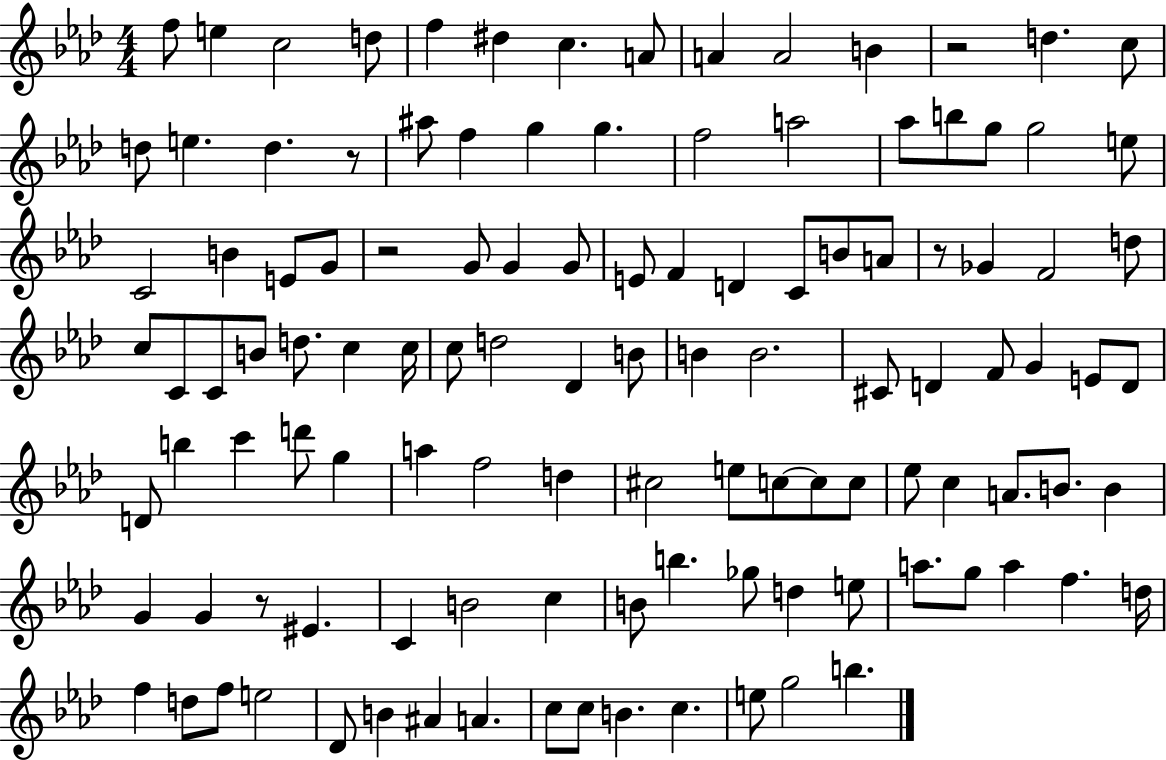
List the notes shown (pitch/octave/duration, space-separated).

F5/e E5/q C5/h D5/e F5/q D#5/q C5/q. A4/e A4/q A4/h B4/q R/h D5/q. C5/e D5/e E5/q. D5/q. R/e A#5/e F5/q G5/q G5/q. F5/h A5/h Ab5/e B5/e G5/e G5/h E5/e C4/h B4/q E4/e G4/e R/h G4/e G4/q G4/e E4/e F4/q D4/q C4/e B4/e A4/e R/e Gb4/q F4/h D5/e C5/e C4/e C4/e B4/e D5/e. C5/q C5/s C5/e D5/h Db4/q B4/e B4/q B4/h. C#4/e D4/q F4/e G4/q E4/e D4/e D4/e B5/q C6/q D6/e G5/q A5/q F5/h D5/q C#5/h E5/e C5/e C5/e C5/e Eb5/e C5/q A4/e. B4/e. B4/q G4/q G4/q R/e E#4/q. C4/q B4/h C5/q B4/e B5/q. Gb5/e D5/q E5/e A5/e. G5/e A5/q F5/q. D5/s F5/q D5/e F5/e E5/h Db4/e B4/q A#4/q A4/q. C5/e C5/e B4/q. C5/q. E5/e G5/h B5/q.